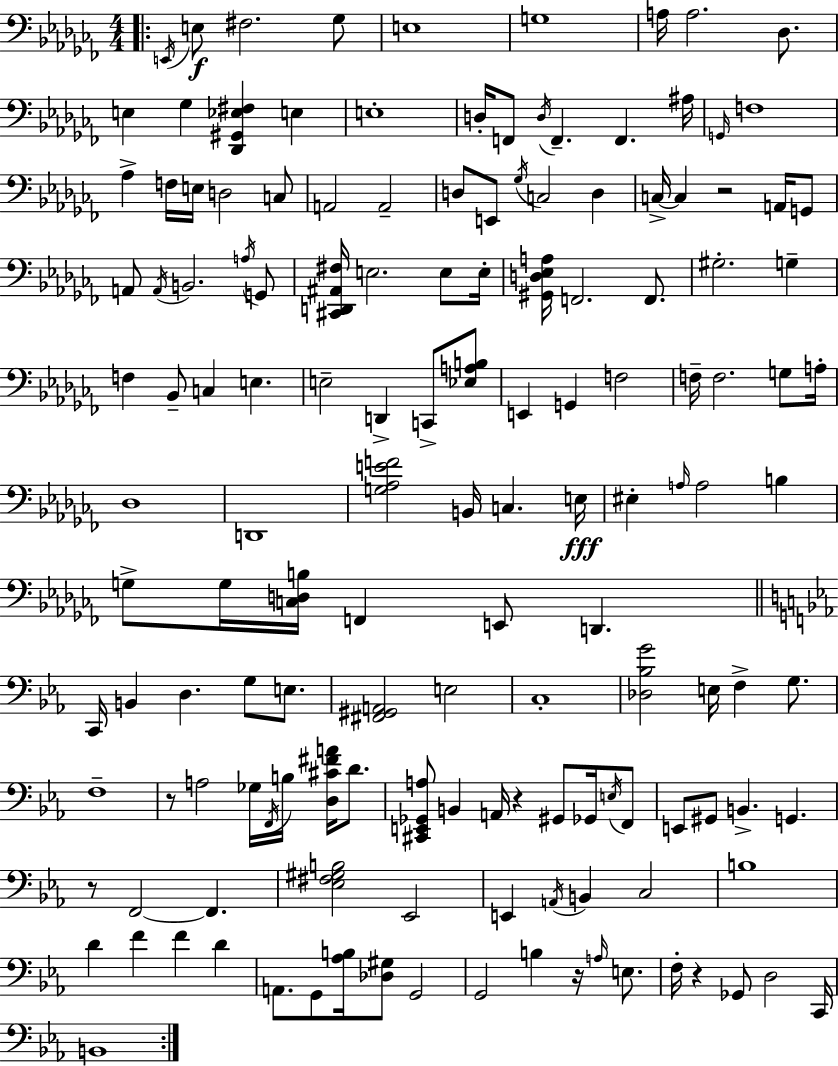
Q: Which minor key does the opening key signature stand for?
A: Ab minor